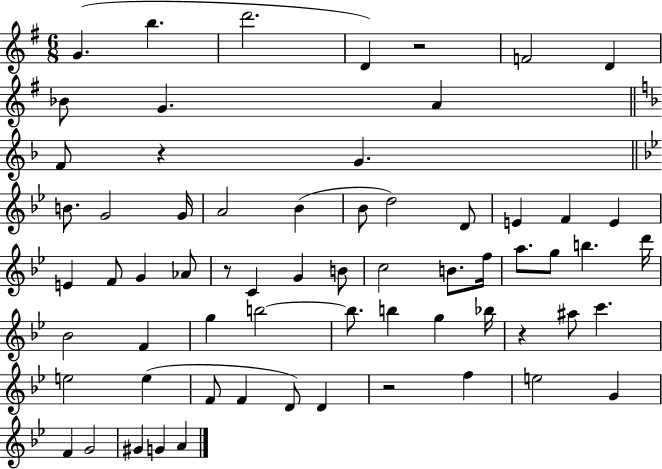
G4/q. B5/q. D6/h. D4/q R/h F4/h D4/q Bb4/e G4/q. A4/q F4/e R/q G4/q. B4/e. G4/h G4/s A4/h Bb4/q Bb4/e D5/h D4/e E4/q F4/q E4/q E4/q F4/e G4/q Ab4/e R/e C4/q G4/q B4/e C5/h B4/e. F5/s A5/e. G5/e B5/q. D6/s Bb4/h F4/q G5/q B5/h B5/e. B5/q G5/q Bb5/s R/q A#5/e C6/q. E5/h E5/q F4/e F4/q D4/e D4/q R/h F5/q E5/h G4/q F4/q G4/h G#4/q G4/q A4/q